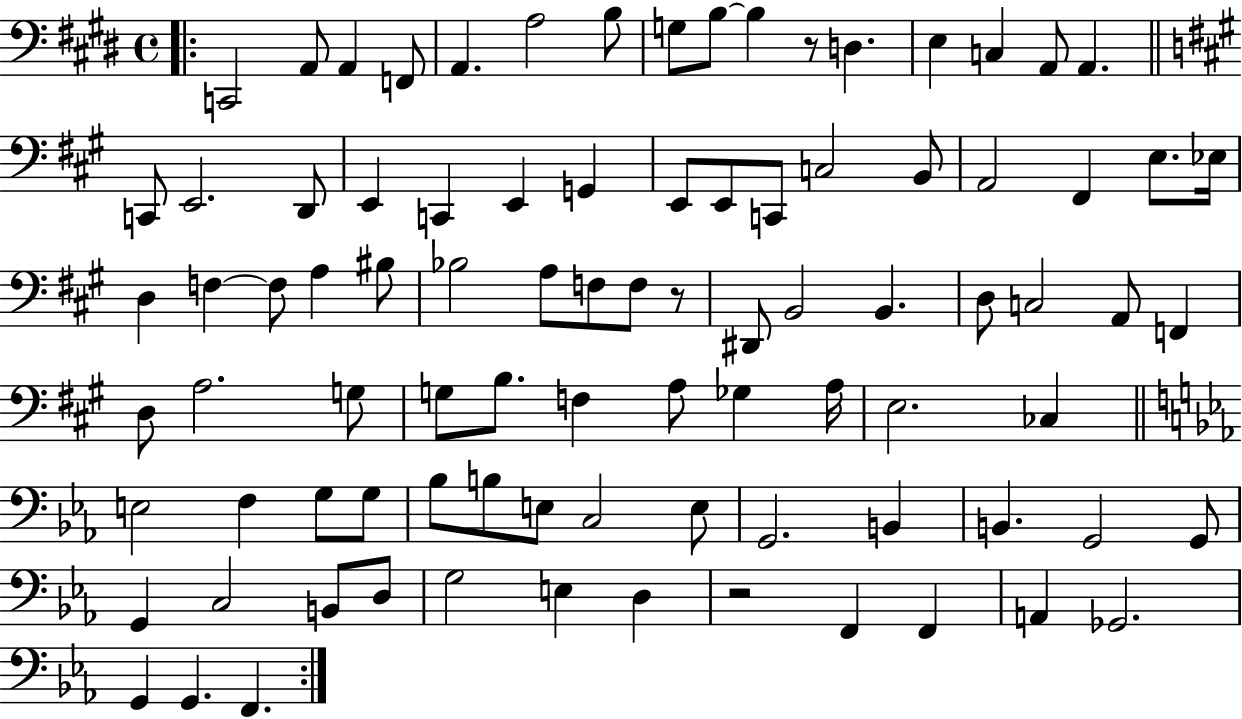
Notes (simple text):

C2/h A2/e A2/q F2/e A2/q. A3/h B3/e G3/e B3/e B3/q R/e D3/q. E3/q C3/q A2/e A2/q. C2/e E2/h. D2/e E2/q C2/q E2/q G2/q E2/e E2/e C2/e C3/h B2/e A2/h F#2/q E3/e. Eb3/s D3/q F3/q F3/e A3/q B#3/e Bb3/h A3/e F3/e F3/e R/e D#2/e B2/h B2/q. D3/e C3/h A2/e F2/q D3/e A3/h. G3/e G3/e B3/e. F3/q A3/e Gb3/q A3/s E3/h. Cb3/q E3/h F3/q G3/e G3/e Bb3/e B3/e E3/e C3/h E3/e G2/h. B2/q B2/q. G2/h G2/e G2/q C3/h B2/e D3/e G3/h E3/q D3/q R/h F2/q F2/q A2/q Gb2/h. G2/q G2/q. F2/q.